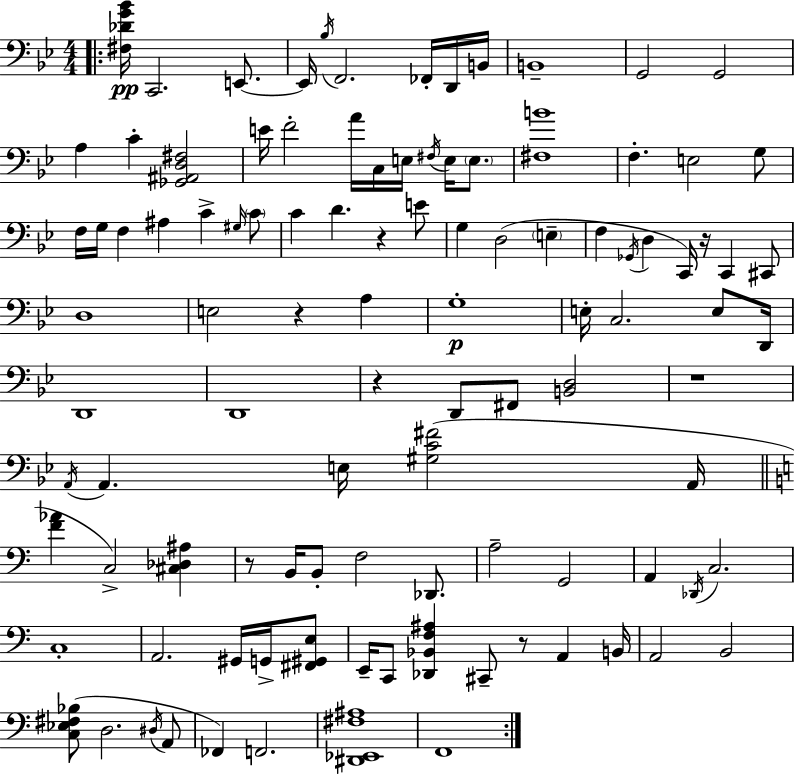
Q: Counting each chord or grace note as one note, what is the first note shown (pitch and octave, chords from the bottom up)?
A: [F#3,Db4,G4,Bb4]